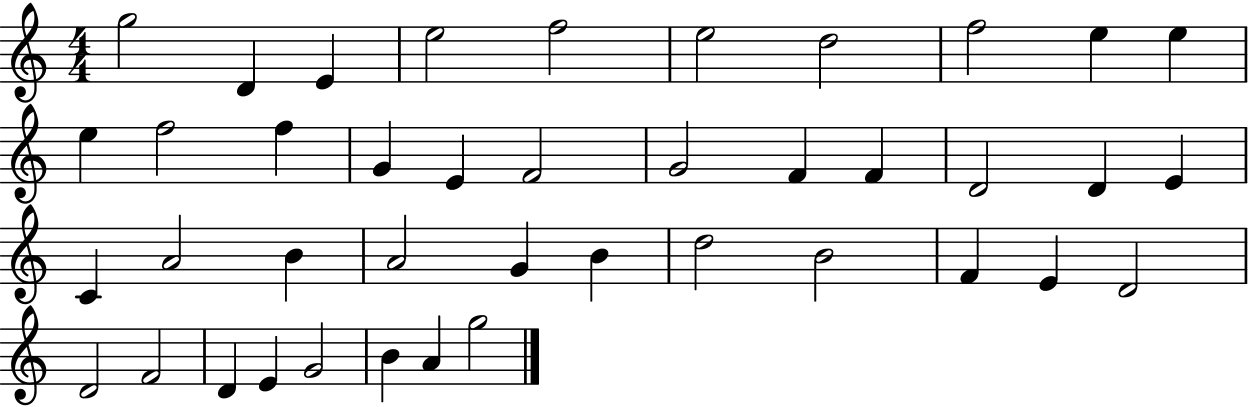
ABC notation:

X:1
T:
M:4/4
L:1/8
K:C
g4 D2 E2 | e4 f4 | e4 d4 | f4 e2 e2 |
e2 f4 f2 | G2 E2 F4 | G4 F2 F2 | D4 D2 E2 |
C2 A4 B2 | A4 G2 B2 | d4 B4 | F2 E2 D4 |
D4 F4 | D2 E2 G4 | B2 A2 g4 |]